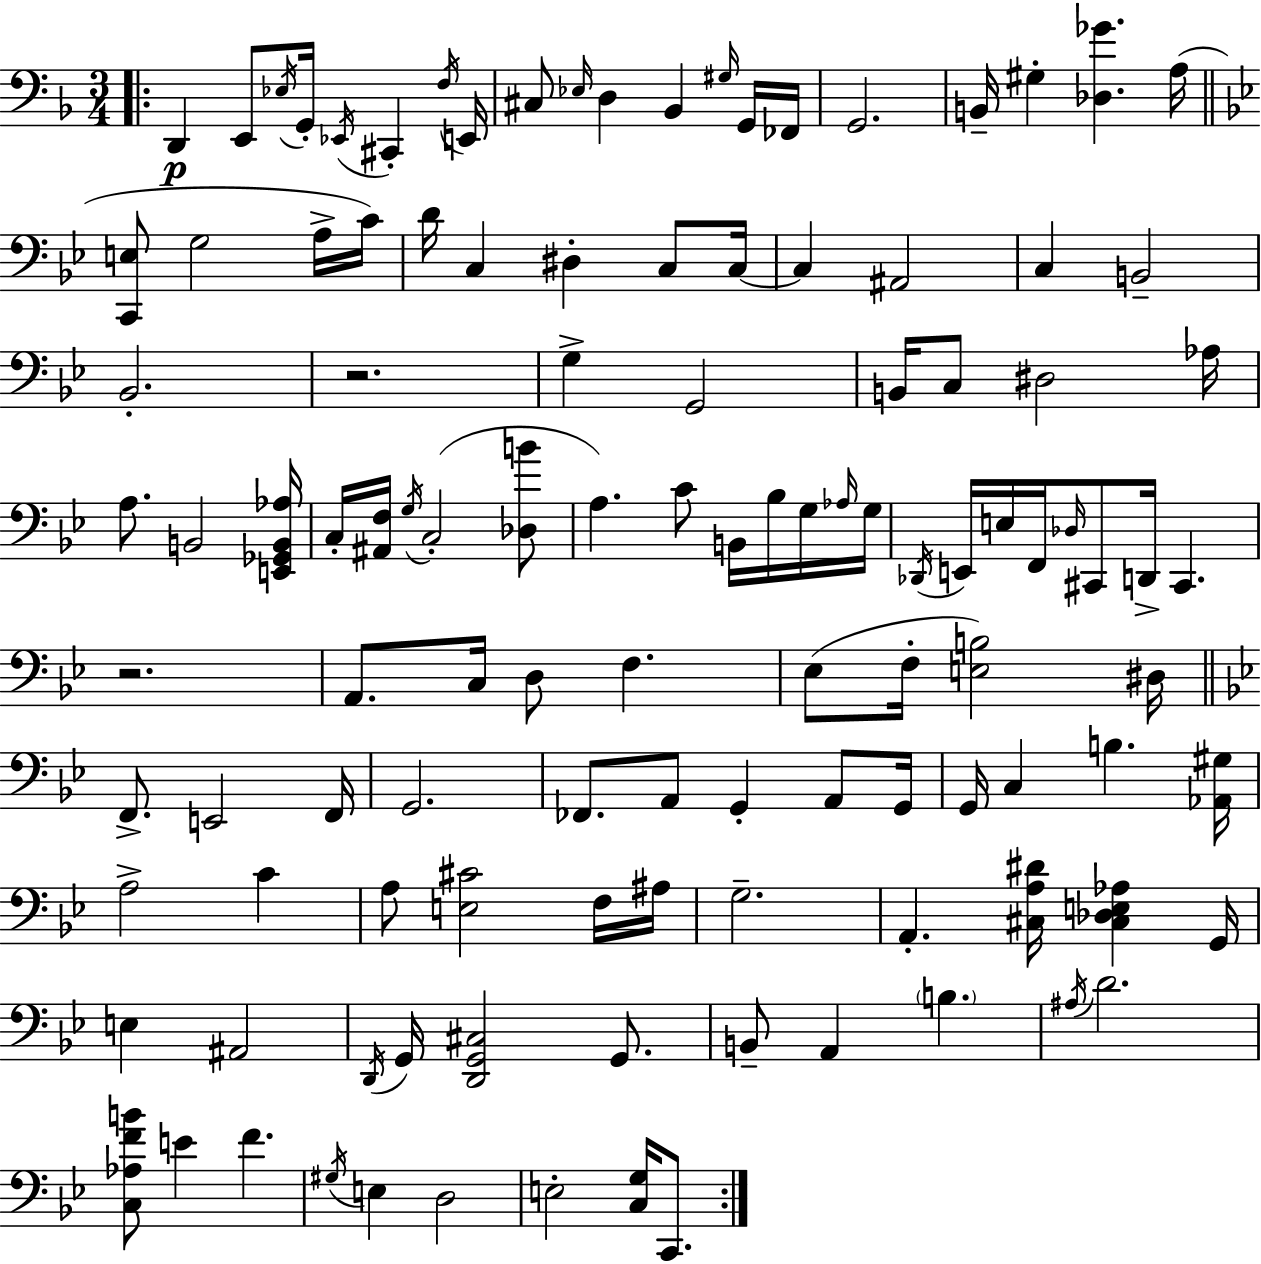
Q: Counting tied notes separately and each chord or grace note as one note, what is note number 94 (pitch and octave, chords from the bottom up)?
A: [C#3,Db3,E3,Ab3]